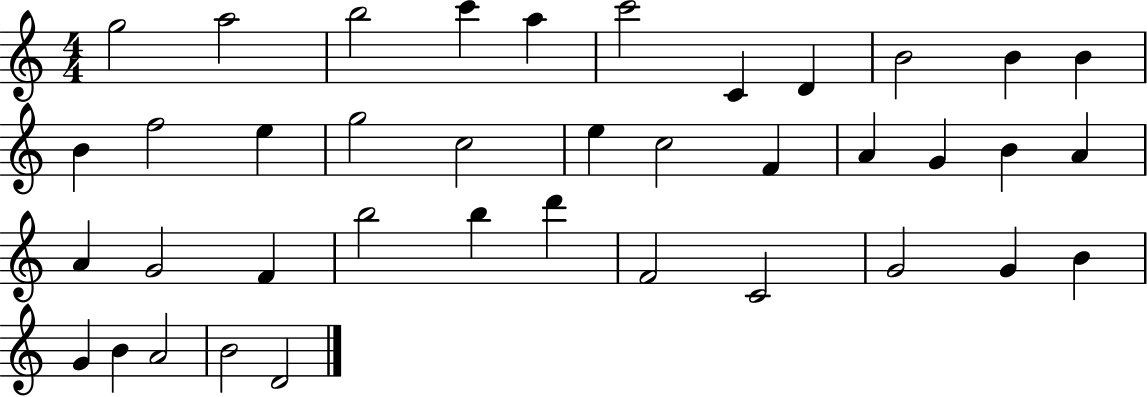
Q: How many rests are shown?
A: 0